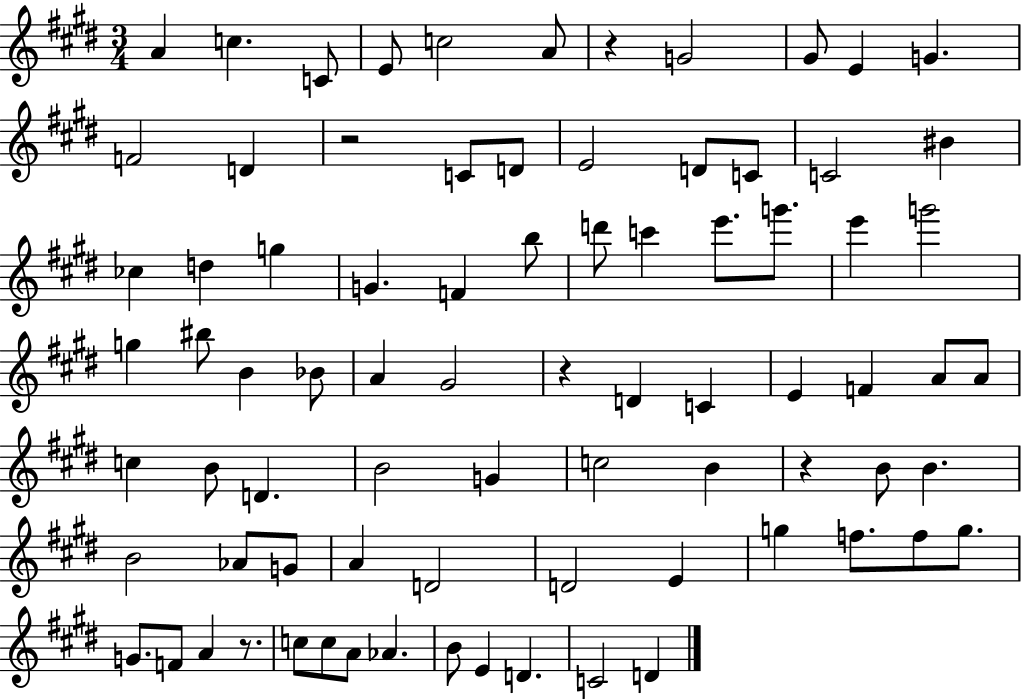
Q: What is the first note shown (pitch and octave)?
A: A4